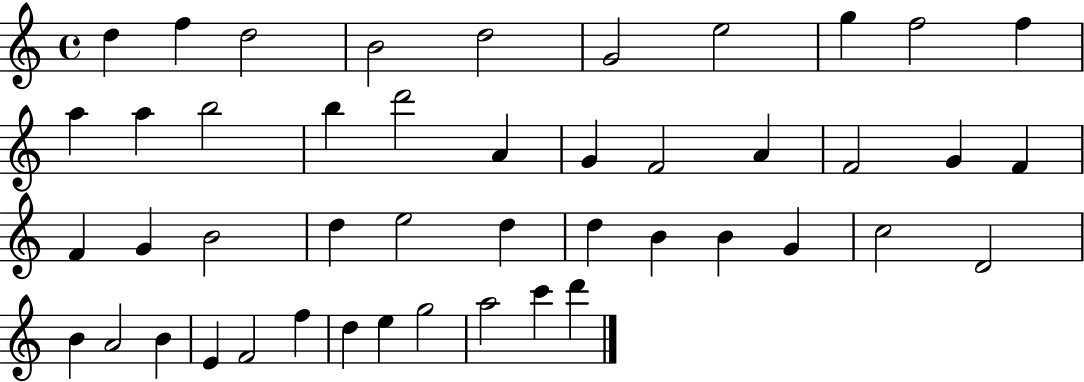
D5/q F5/q D5/h B4/h D5/h G4/h E5/h G5/q F5/h F5/q A5/q A5/q B5/h B5/q D6/h A4/q G4/q F4/h A4/q F4/h G4/q F4/q F4/q G4/q B4/h D5/q E5/h D5/q D5/q B4/q B4/q G4/q C5/h D4/h B4/q A4/h B4/q E4/q F4/h F5/q D5/q E5/q G5/h A5/h C6/q D6/q